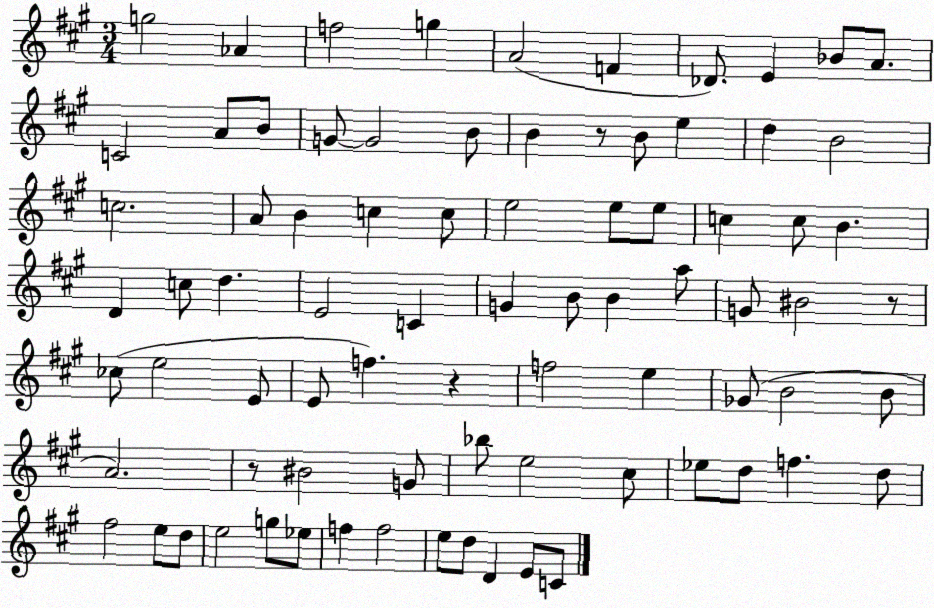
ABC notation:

X:1
T:
M:3/4
L:1/8
K:A
=g4 _A2 | =f4 =g2 | (A4 =F2 | _D3/2) E2 _B A3/2 |
=C4 A B | =G- =G4 B | B2 z B e2 | d2 B4 |
=c6 | A B2 =c2 =c | e4 e e | =c2 =c B3 |
D2 =c d3 | E4 =C2 | =G2 B B2 a | =G ^B4 z |
(_c e4 E | E =f3) z2 | =f4 e2 | (_G B4 B |
A6) | z ^B4 =G | _b e4 c | _e d =f3 d |
f4 e d | e4 =g _e | =f2 =f4 | e d D2 E =C |]